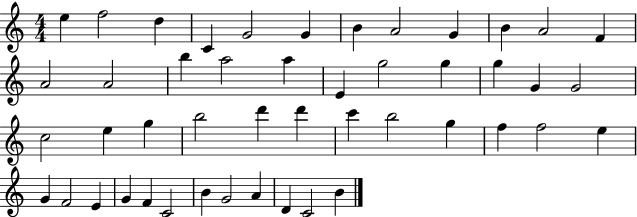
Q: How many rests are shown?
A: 0